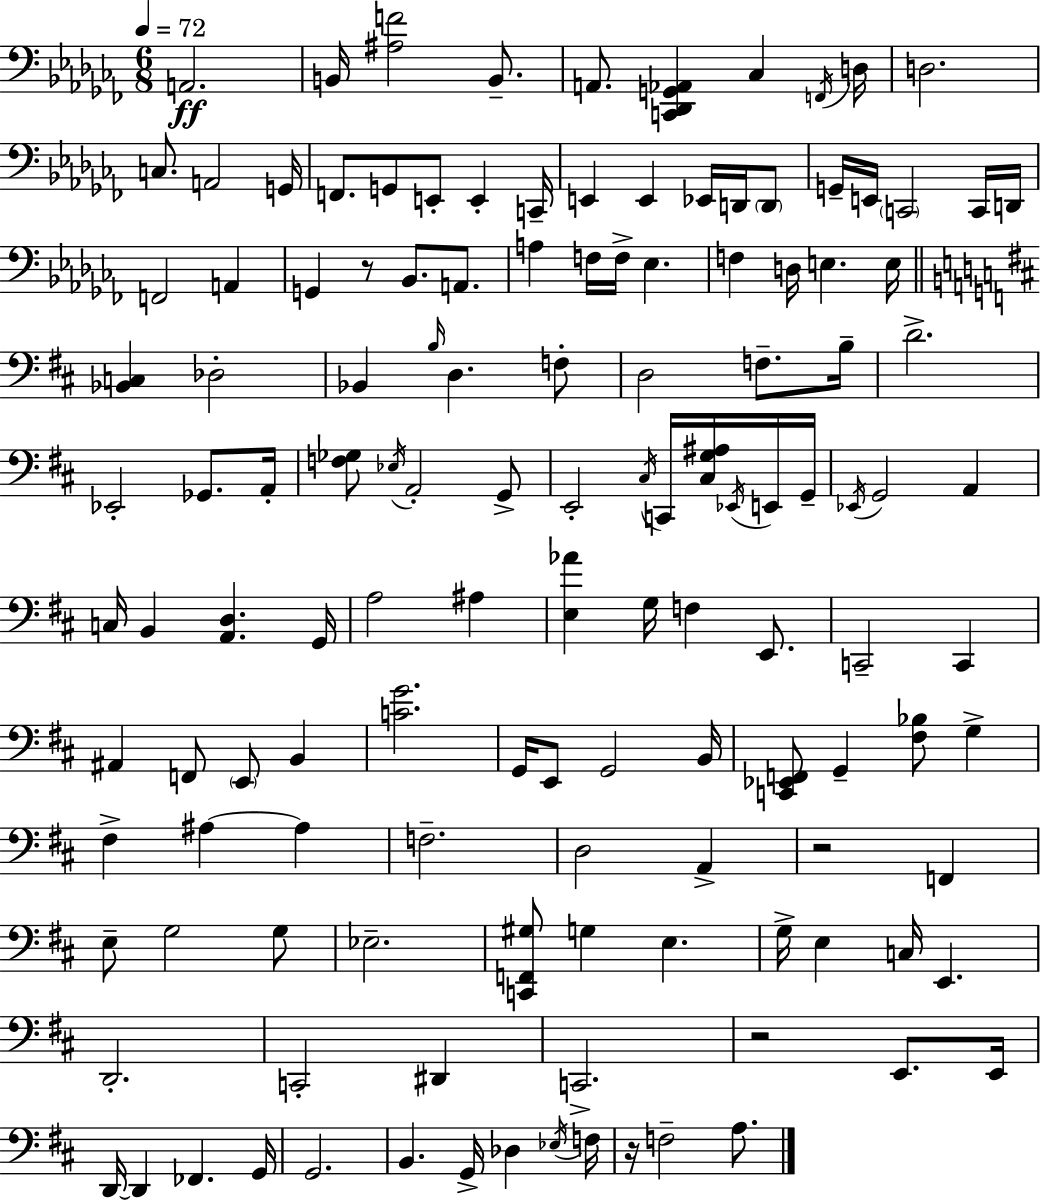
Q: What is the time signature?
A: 6/8